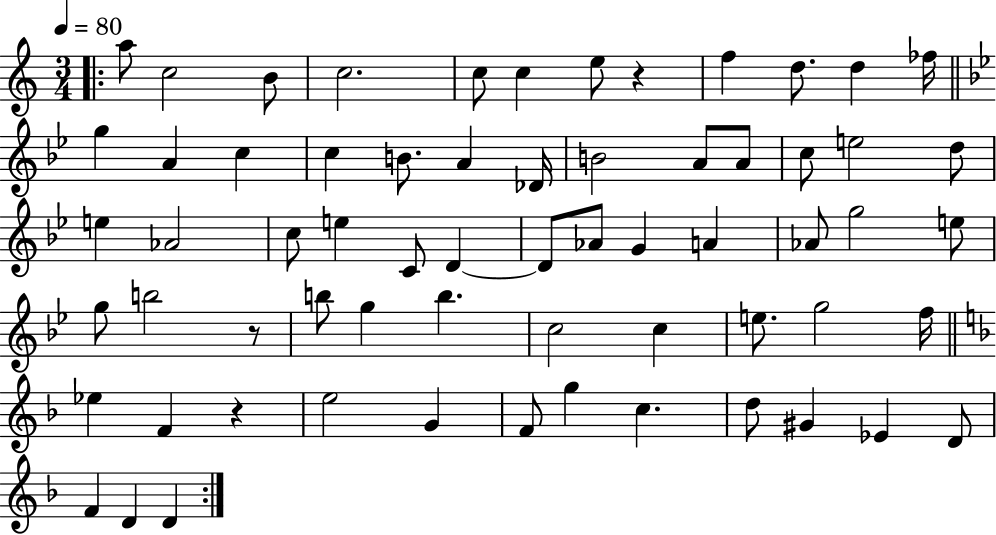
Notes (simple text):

A5/e C5/h B4/e C5/h. C5/e C5/q E5/e R/q F5/q D5/e. D5/q Fb5/s G5/q A4/q C5/q C5/q B4/e. A4/q Db4/s B4/h A4/e A4/e C5/e E5/h D5/e E5/q Ab4/h C5/e E5/q C4/e D4/q D4/e Ab4/e G4/q A4/q Ab4/e G5/h E5/e G5/e B5/h R/e B5/e G5/q B5/q. C5/h C5/q E5/e. G5/h F5/s Eb5/q F4/q R/q E5/h G4/q F4/e G5/q C5/q. D5/e G#4/q Eb4/q D4/e F4/q D4/q D4/q